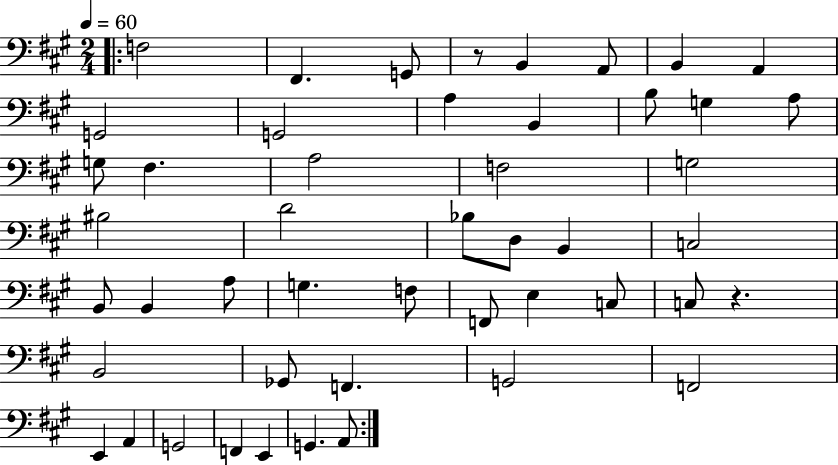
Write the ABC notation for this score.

X:1
T:
M:2/4
L:1/8
Q:1/4=60
K:A clef=bass
|: =F,4 | F,,3 =G,, | z B,,2 A,, | B,,2 A,,2 |
=G,,4 | =G,,4 | A,2 B,,2 | B, =G,2 A, |
=G, F,3 | A,4 | =F,4 | =G,4 |
^B,4 | D4 | _B, D, =B,,2 | =C,4 |
B,, B,,2 A, | =G,3 =F, | =F,, E,2 =C, | =C, z3 |
B,,4 | _G,, =F,,3 | =G,,4 | =F,,4 |
E,,2 A,,2 | =G,,4 | =F,,2 E,,2 | =G,,3 A,, :|